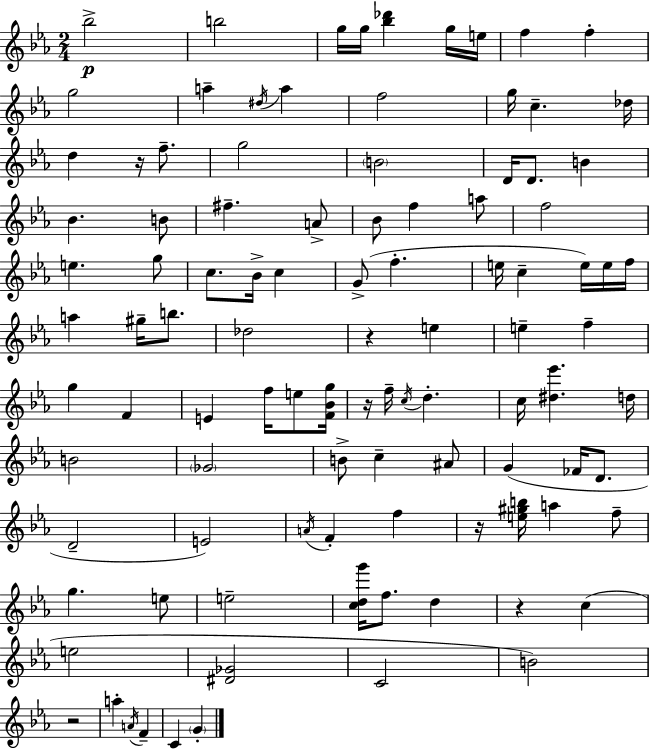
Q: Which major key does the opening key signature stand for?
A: Eb major